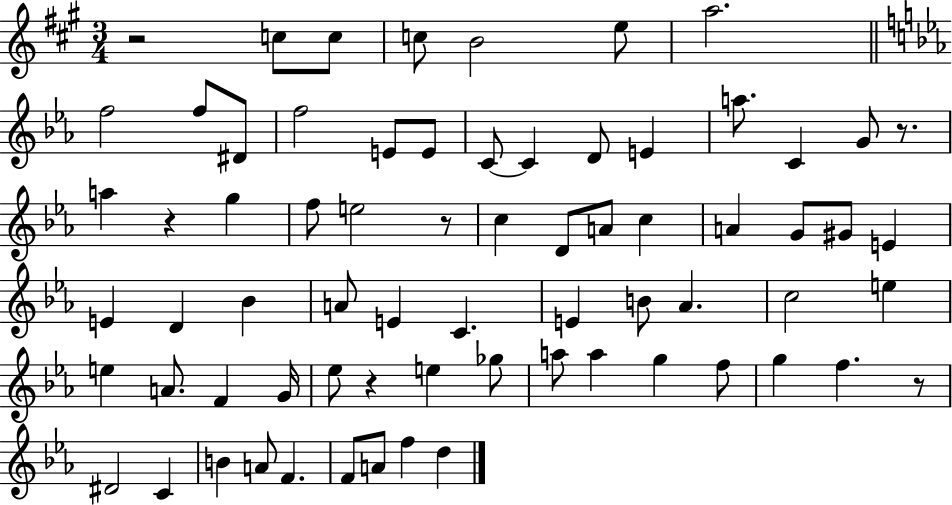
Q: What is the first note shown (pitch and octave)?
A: C5